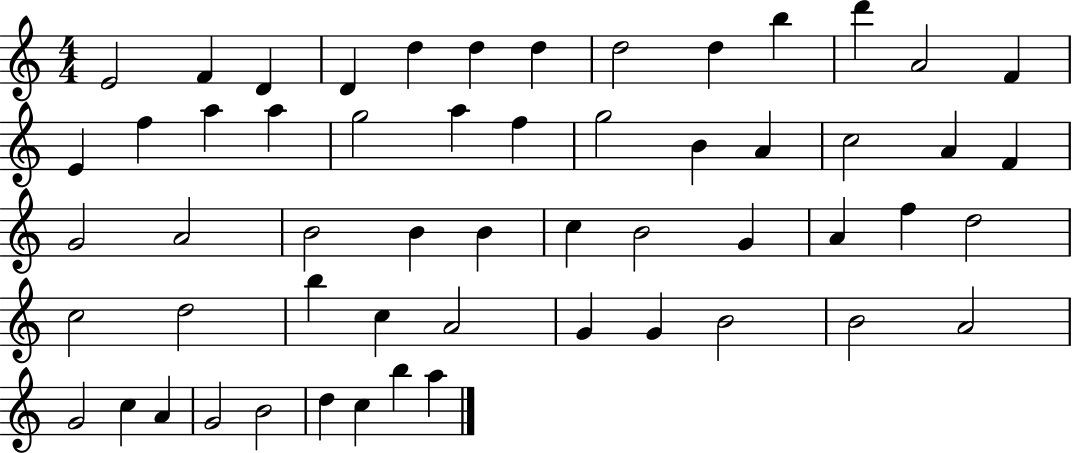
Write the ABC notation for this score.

X:1
T:
M:4/4
L:1/8
K:C
E4 F2 D2 | D2 d2 d2 d2 | d4 d2 b2 | d'2 A4 F2 |
E2 f2 a2 a2 | g4 a2 f2 | g4 B2 A2 | c4 A2 F2 |
G4 A4 | B4 B2 B2 | c2 B4 G2 | A2 f2 d4 |
c4 d4 | b2 c2 A4 | G2 G2 B4 | B4 A4 |
G4 c2 A2 | G4 B4 | d2 c2 b2 a2 |]